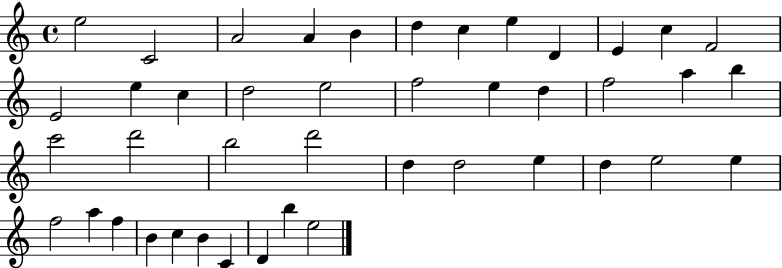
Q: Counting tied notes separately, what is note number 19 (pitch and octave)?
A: E5